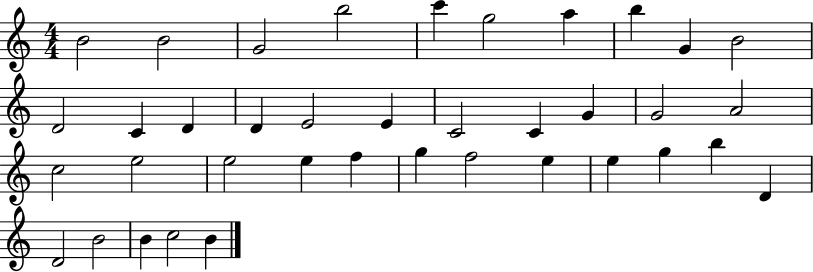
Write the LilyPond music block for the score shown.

{
  \clef treble
  \numericTimeSignature
  \time 4/4
  \key c \major
  b'2 b'2 | g'2 b''2 | c'''4 g''2 a''4 | b''4 g'4 b'2 | \break d'2 c'4 d'4 | d'4 e'2 e'4 | c'2 c'4 g'4 | g'2 a'2 | \break c''2 e''2 | e''2 e''4 f''4 | g''4 f''2 e''4 | e''4 g''4 b''4 d'4 | \break d'2 b'2 | b'4 c''2 b'4 | \bar "|."
}